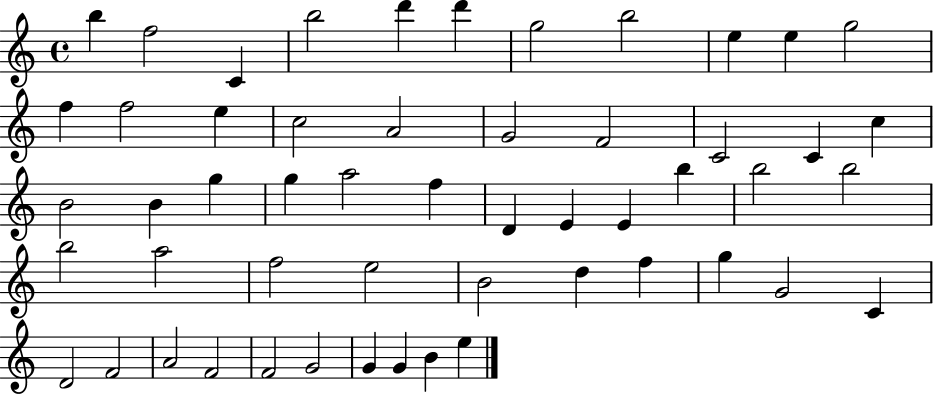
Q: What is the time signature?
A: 4/4